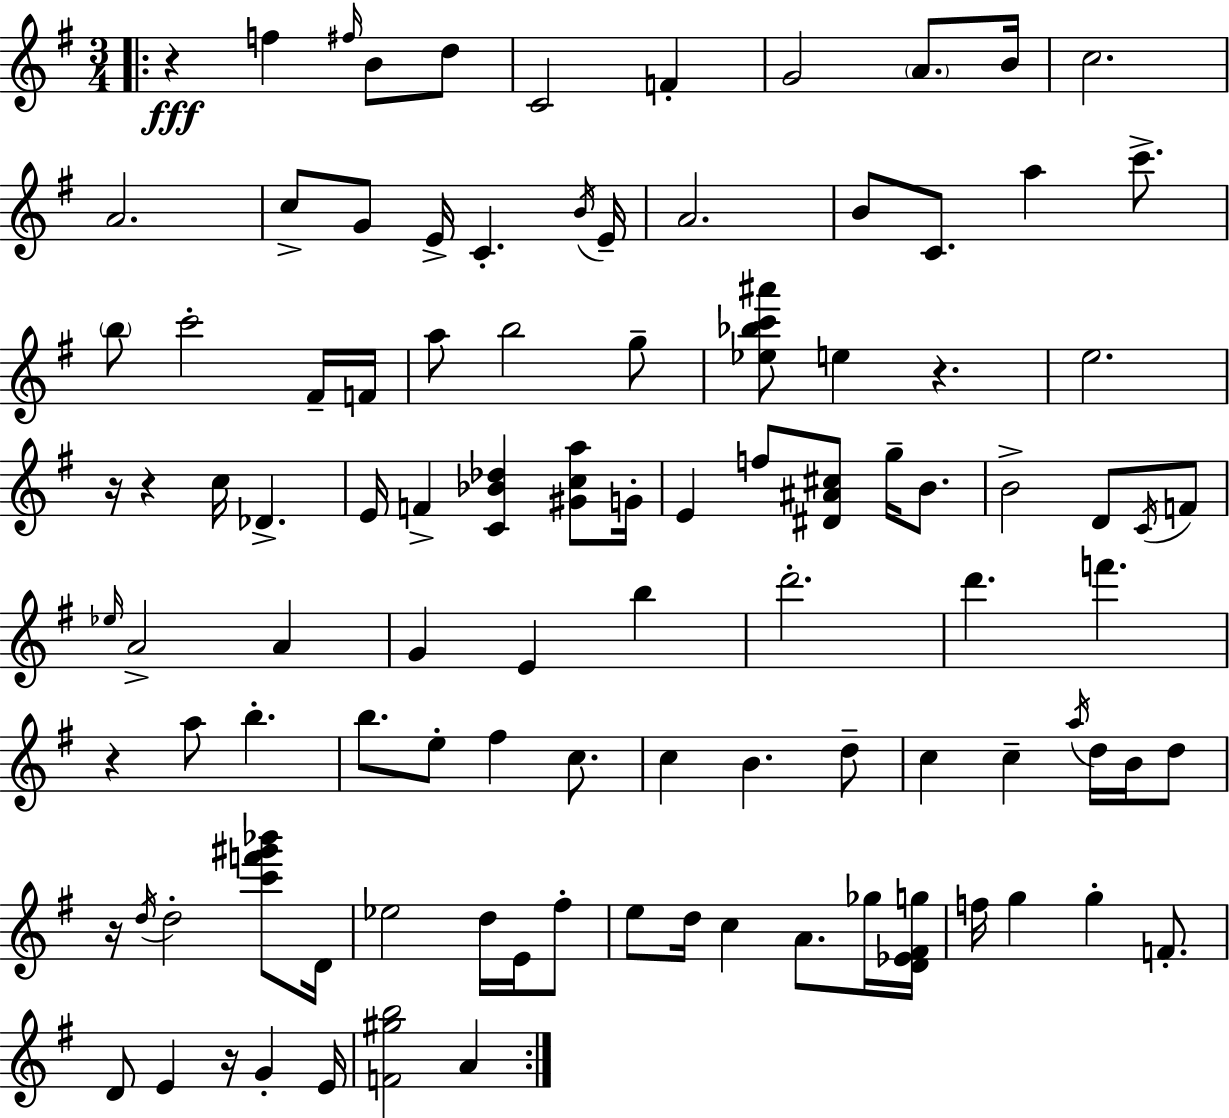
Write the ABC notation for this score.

X:1
T:
M:3/4
L:1/8
K:G
|: !fff!z2 =f2 {^f/2} B d | C4 .=F2 | G4 A3/2 B/2 | c6 |
A6 | !accent!c G !accent!E/2 .C3 {/B/2} !tenuto!E/2 | A6 | B C3/2 a2 !accent!c'3/2 |
b .c'4 !tenuto!F/2 =F/2 | a b4 !tenuto!g | [_e_bc'^a'] =e2 z3 | e6 |
z/2 z2 c/2 !accent!_D3 | E/2 !accent!=F2 [C_B_d]2 [^Gca] .=G/2 | E2 =f [^D^A^c] !tenuto!g/2 B3/2 | !accent!B4 D {/C/2} =F |
{_e/2} !accent!A4 A2 | G2 E2 b2 | .d'6 | d'3 =f'3 |
z2 a .b3 | b3/2 .e f2 c3/2 | c2 B3 !tenuto!d | c2 !tenuto!c2 {/a/2} d/2 B/2 d |
z/2 {/d/2} .d4 [c'=f'^g'_b'] D/2 | _e4 d/2 =E/2 .f | e d/2 c2 A3/2 _g/2 [D_EF=g]/2 | =f/2 g2 .g2 .=F3/2 |
D E2 z/2 .G2 E/2 | [=F^gb]4 A2 :|